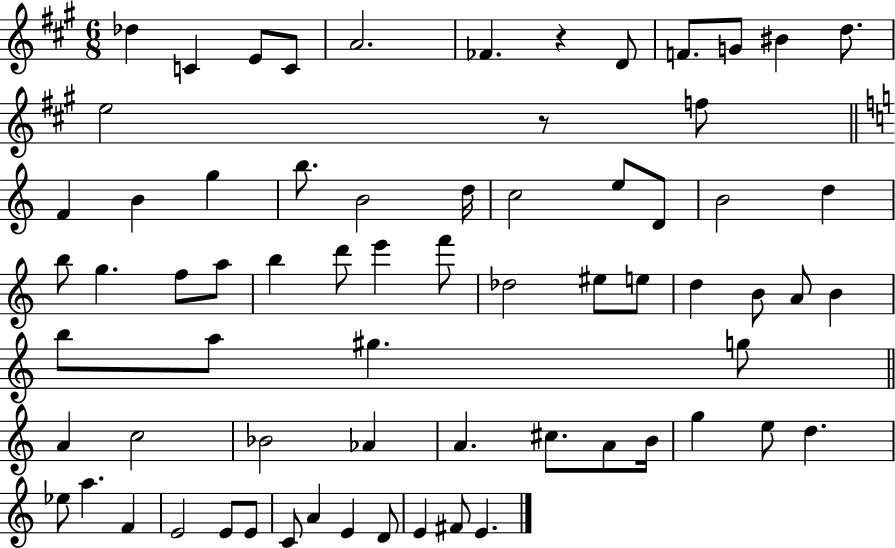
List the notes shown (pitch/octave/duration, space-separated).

Db5/q C4/q E4/e C4/e A4/h. Fb4/q. R/q D4/e F4/e. G4/e B#4/q D5/e. E5/h R/e F5/e F4/q B4/q G5/q B5/e. B4/h D5/s C5/h E5/e D4/e B4/h D5/q B5/e G5/q. F5/e A5/e B5/q D6/e E6/q F6/e Db5/h E#5/e E5/e D5/q B4/e A4/e B4/q B5/e A5/e G#5/q. G5/e A4/q C5/h Bb4/h Ab4/q A4/q. C#5/e. A4/e B4/s G5/q E5/e D5/q. Eb5/e A5/q. F4/q E4/h E4/e E4/e C4/e A4/q E4/q D4/e E4/q F#4/e E4/q.